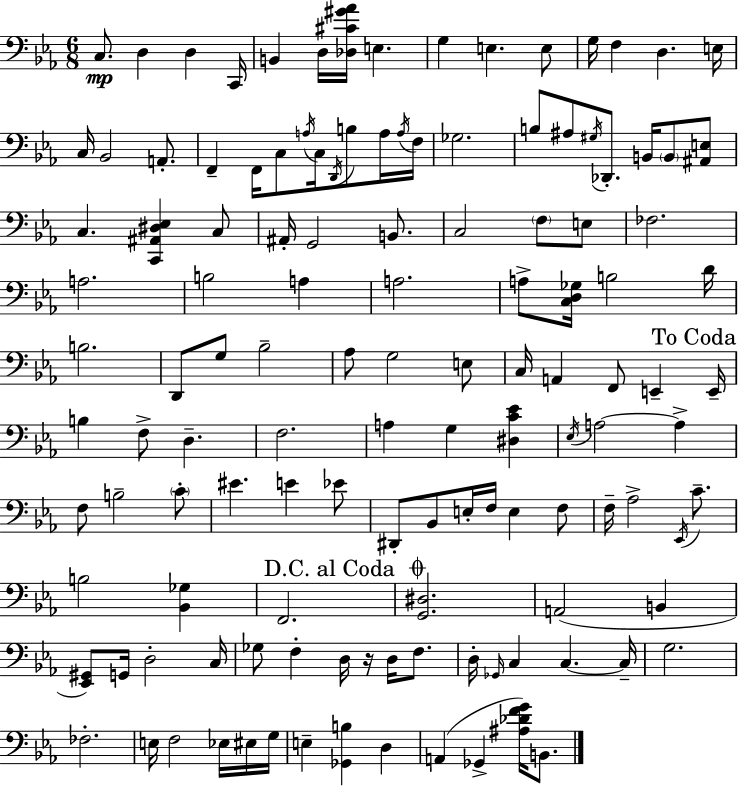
C3/e. D3/q D3/q C2/s B2/q D3/s [Db3,C#4,G#4,Ab4]/s E3/q. G3/q E3/q. E3/e G3/s F3/q D3/q. E3/s C3/s Bb2/h A2/e. F2/q F2/s C3/e {A3/s} C3/s {D2/s} B3/e A3/s {A3/s} F3/s Gb3/h. B3/e A#3/e {G#3/s} Db2/e. B2/s B2/e [A#2,E3]/e C3/q. [C2,A#2,D#3,Eb3]/q C3/e A#2/s G2/h B2/e. C3/h F3/e E3/e Fb3/h. A3/h. B3/h A3/q A3/h. A3/e [C3,D3,Gb3]/s B3/h D4/s B3/h. D2/e G3/e Bb3/h Ab3/e G3/h E3/e C3/s A2/q F2/e E2/q E2/s B3/q F3/e D3/q. F3/h. A3/q G3/q [D#3,C4,Eb4]/q {Eb3/s} A3/h A3/q F3/e B3/h C4/e E#4/q. E4/q Eb4/e D#2/e Bb2/e E3/s F3/s E3/q F3/e F3/s Ab3/h {Eb2/s} C4/e. B3/h [Bb2,Gb3]/q F2/h. [G2,D#3]/h. A2/h B2/q [Eb2,G#2]/e G2/s D3/h C3/s Gb3/e F3/q D3/s R/s D3/s F3/e. D3/s {Gb2/s} C3/q C3/q. C3/s G3/h. Fb3/h. E3/s F3/h Eb3/s E#3/s G3/s E3/q [Gb2,B3]/q D3/q A2/q Gb2/q [A#3,Db4,F4,G4]/s B2/e.